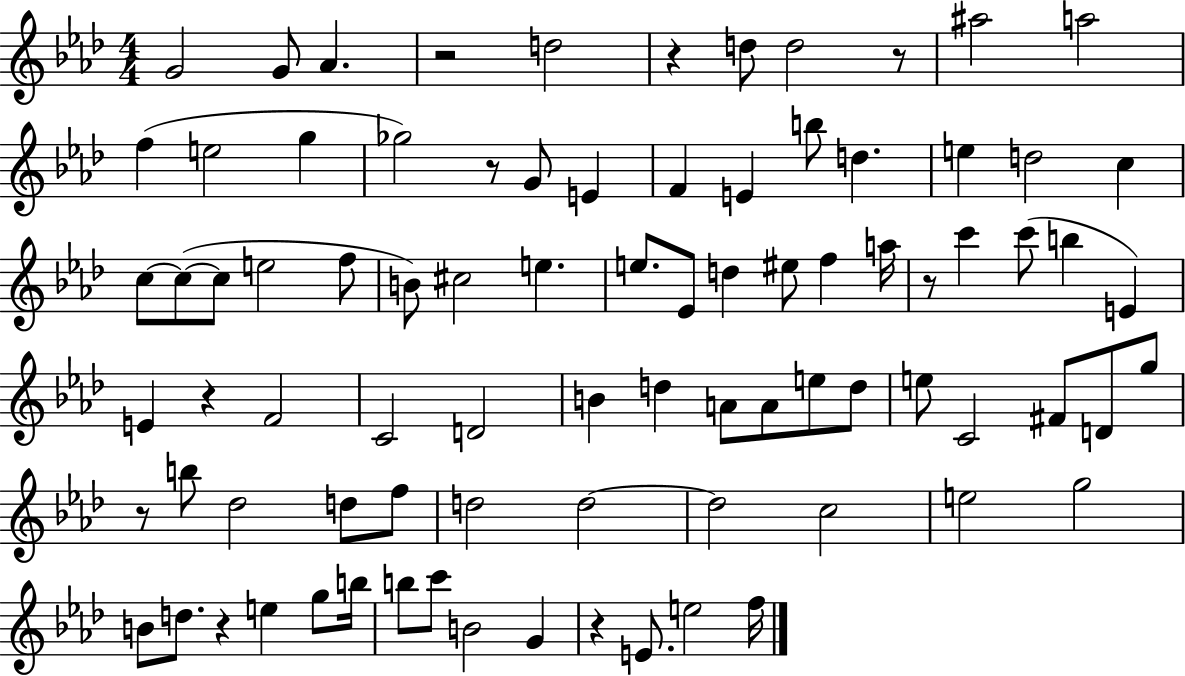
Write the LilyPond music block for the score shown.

{
  \clef treble
  \numericTimeSignature
  \time 4/4
  \key aes \major
  g'2 g'8 aes'4. | r2 d''2 | r4 d''8 d''2 r8 | ais''2 a''2 | \break f''4( e''2 g''4 | ges''2) r8 g'8 e'4 | f'4 e'4 b''8 d''4. | e''4 d''2 c''4 | \break c''8~ c''8~( c''8 e''2 f''8 | b'8) cis''2 e''4. | e''8. ees'8 d''4 eis''8 f''4 a''16 | r8 c'''4 c'''8( b''4 e'4) | \break e'4 r4 f'2 | c'2 d'2 | b'4 d''4 a'8 a'8 e''8 d''8 | e''8 c'2 fis'8 d'8 g''8 | \break r8 b''8 des''2 d''8 f''8 | d''2 d''2~ | d''2 c''2 | e''2 g''2 | \break b'8 d''8. r4 e''4 g''8 b''16 | b''8 c'''8 b'2 g'4 | r4 e'8. e''2 f''16 | \bar "|."
}